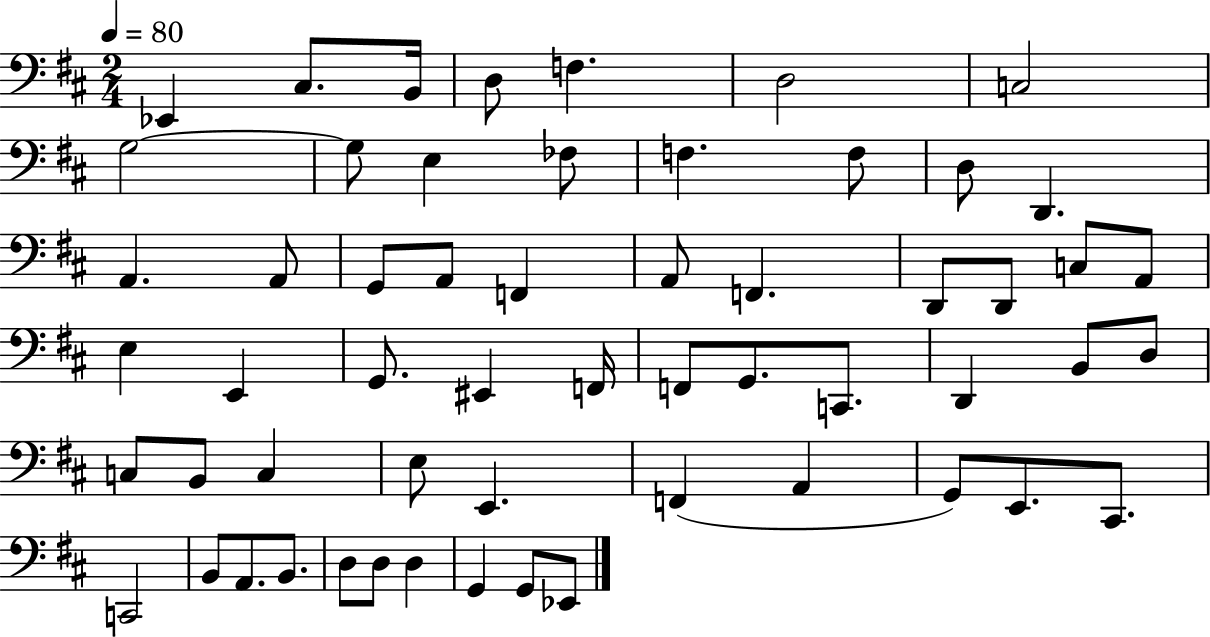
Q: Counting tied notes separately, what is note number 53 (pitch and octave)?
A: D3